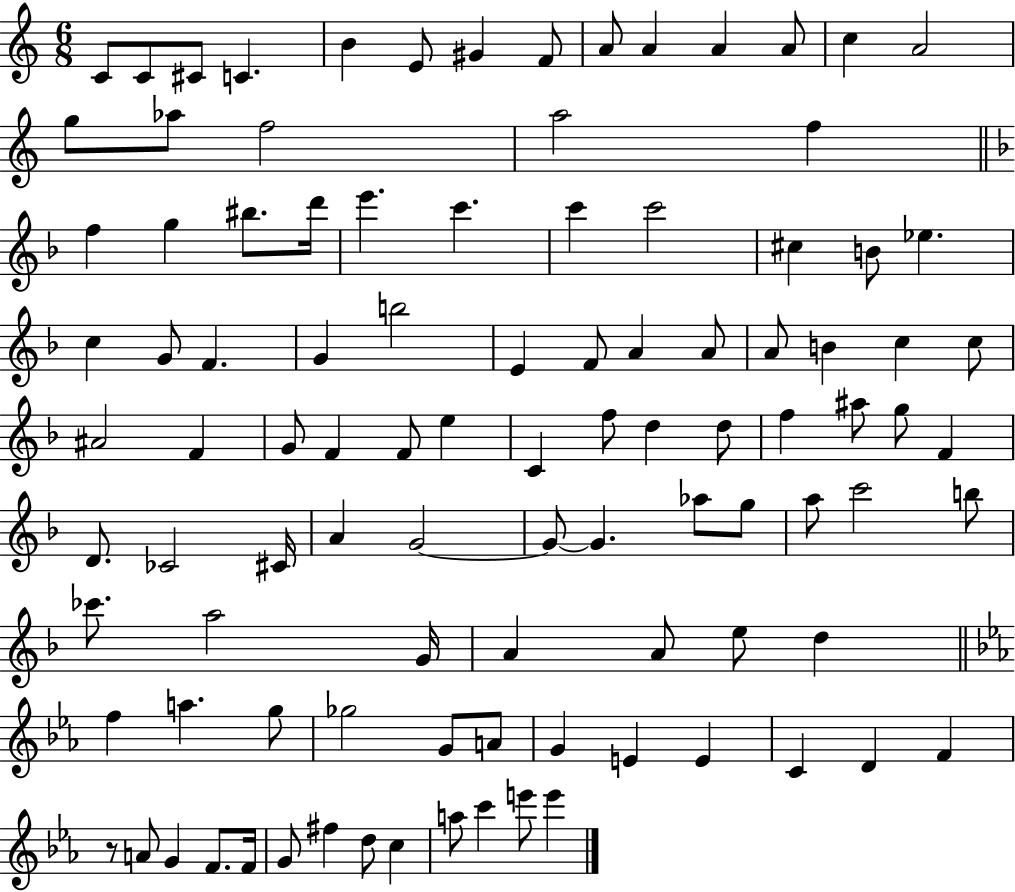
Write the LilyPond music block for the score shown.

{
  \clef treble
  \numericTimeSignature
  \time 6/8
  \key c \major
  c'8 c'8 cis'8 c'4. | b'4 e'8 gis'4 f'8 | a'8 a'4 a'4 a'8 | c''4 a'2 | \break g''8 aes''8 f''2 | a''2 f''4 | \bar "||" \break \key d \minor f''4 g''4 bis''8. d'''16 | e'''4. c'''4. | c'''4 c'''2 | cis''4 b'8 ees''4. | \break c''4 g'8 f'4. | g'4 b''2 | e'4 f'8 a'4 a'8 | a'8 b'4 c''4 c''8 | \break ais'2 f'4 | g'8 f'4 f'8 e''4 | c'4 f''8 d''4 d''8 | f''4 ais''8 g''8 f'4 | \break d'8. ces'2 cis'16 | a'4 g'2~ | g'8~ g'4. aes''8 g''8 | a''8 c'''2 b''8 | \break ces'''8. a''2 g'16 | a'4 a'8 e''8 d''4 | \bar "||" \break \key ees \major f''4 a''4. g''8 | ges''2 g'8 a'8 | g'4 e'4 e'4 | c'4 d'4 f'4 | \break r8 a'8 g'4 f'8. f'16 | g'8 fis''4 d''8 c''4 | a''8 c'''4 e'''8 e'''4 | \bar "|."
}